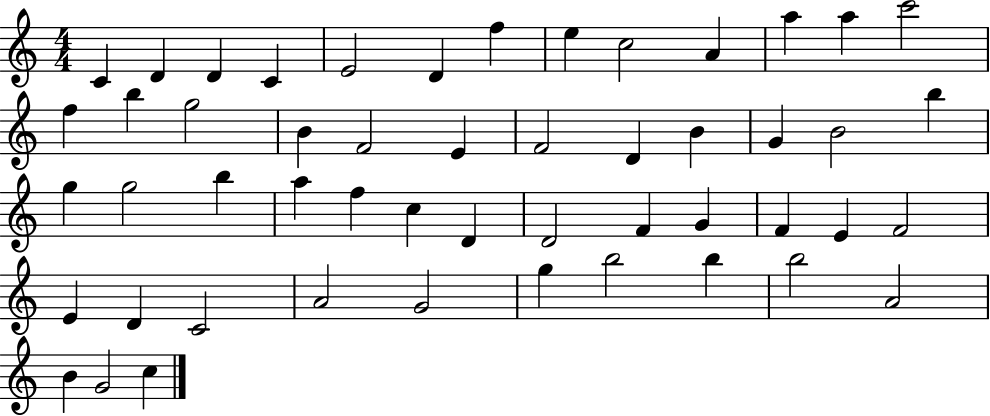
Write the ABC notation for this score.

X:1
T:
M:4/4
L:1/8
K:C
C2 D2 D2 C2 | E4 D2 f2 | e2 c4 A2 | a2 a2 c'4 |
f2 b2 g4 | B2 F4 E2 | F4 D2 B2 | G2 B4 b2 |
g2 g4 b2 | a2 f2 c2 D2 | D4 F2 G2 | F2 E2 F4 |
E2 D2 C4 | A4 G4 | g2 b4 b2 | b4 A4 |
B2 G4 c2 |]